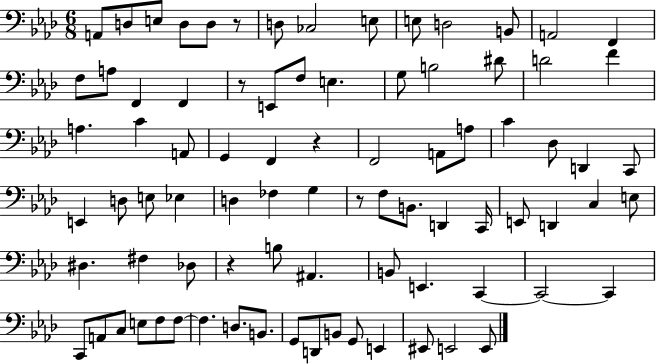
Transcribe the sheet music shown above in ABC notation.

X:1
T:
M:6/8
L:1/8
K:Ab clef=bass
=A,, =D, =E, =D, =D, z | =D, _C,4 =E, | =E, =D,4 =B,, | =A,,4 F,,2 |
F, =A, F,,2 F,,2 | z =E,, F, =E,3 | G, =B,4 ^D | =D4 F2 |
=A,3 C2 =A,, | G,,2 F,,2 z2 | F,,4 =A,, =A, | C2 D, =D,,2 C,, |
=E,,2 =D, =E, _E,2 | =D,2 _F,2 G,2 | z F, =B,,3/2 =D,,2 C,,/2 | =E,, =D,,2 C,2 =E, |
^D,3 ^F,2 _D, | z2 =B, ^A,,3 | =B,, =E,,3 C,,2- | C,,4- C,,2 |
C,, =A,, C, =E, F, F,- | F,3 =D,3/2 =B,,3/2 | G,, =D,, =B,, G,, =E,,2 | ^E,, =E,,4 =E,, |]